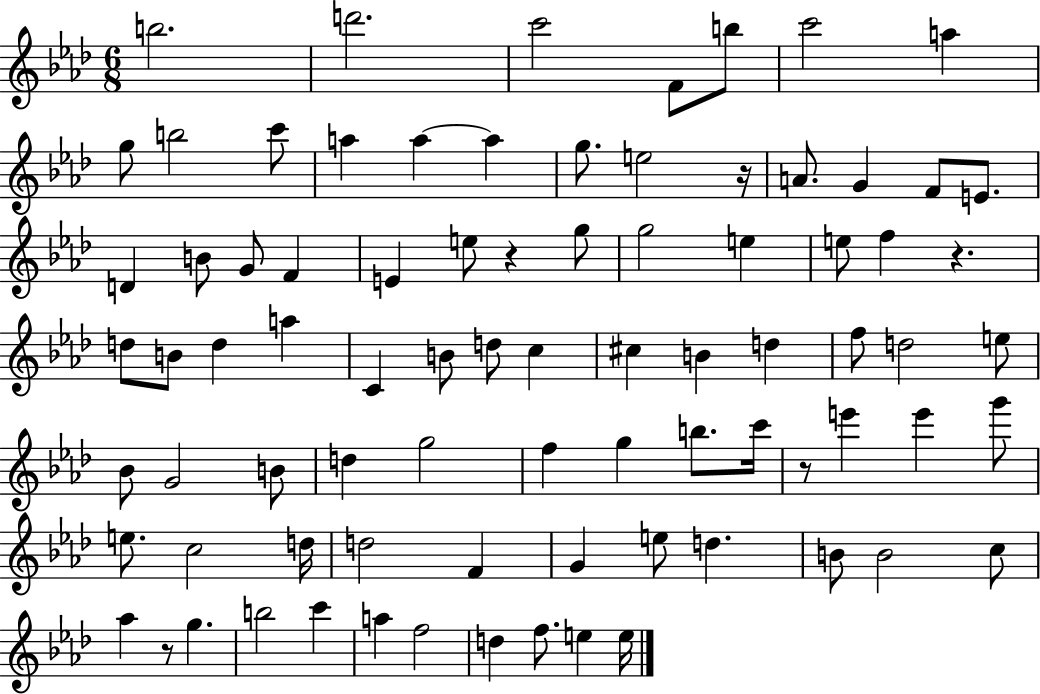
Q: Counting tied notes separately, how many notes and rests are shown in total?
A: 82